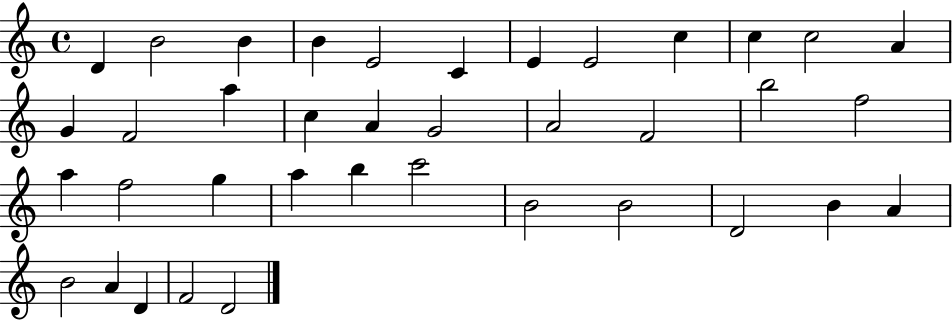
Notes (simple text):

D4/q B4/h B4/q B4/q E4/h C4/q E4/q E4/h C5/q C5/q C5/h A4/q G4/q F4/h A5/q C5/q A4/q G4/h A4/h F4/h B5/h F5/h A5/q F5/h G5/q A5/q B5/q C6/h B4/h B4/h D4/h B4/q A4/q B4/h A4/q D4/q F4/h D4/h